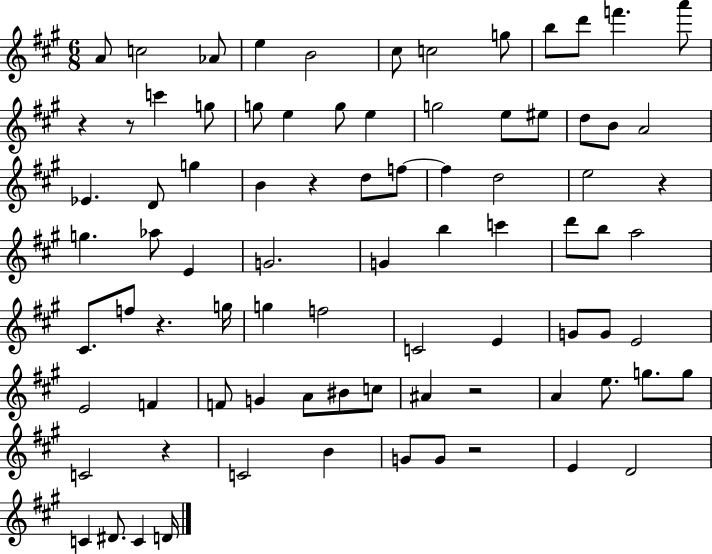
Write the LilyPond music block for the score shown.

{
  \clef treble
  \numericTimeSignature
  \time 6/8
  \key a \major
  a'8 c''2 aes'8 | e''4 b'2 | cis''8 c''2 g''8 | b''8 d'''8 f'''4. a'''8 | \break r4 r8 c'''4 g''8 | g''8 e''4 g''8 e''4 | g''2 e''8 eis''8 | d''8 b'8 a'2 | \break ees'4. d'8 g''4 | b'4 r4 d''8 f''8~ | f''4 d''2 | e''2 r4 | \break g''4. aes''8 e'4 | g'2. | g'4 b''4 c'''4 | d'''8 b''8 a''2 | \break cis'8. f''8 r4. g''16 | g''4 f''2 | c'2 e'4 | g'8 g'8 e'2 | \break e'2 f'4 | f'8 g'4 a'8 bis'8 c''8 | ais'4 r2 | a'4 e''8. g''8. g''8 | \break c'2 r4 | c'2 b'4 | g'8 g'8 r2 | e'4 d'2 | \break c'4 dis'8. c'4 d'16 | \bar "|."
}